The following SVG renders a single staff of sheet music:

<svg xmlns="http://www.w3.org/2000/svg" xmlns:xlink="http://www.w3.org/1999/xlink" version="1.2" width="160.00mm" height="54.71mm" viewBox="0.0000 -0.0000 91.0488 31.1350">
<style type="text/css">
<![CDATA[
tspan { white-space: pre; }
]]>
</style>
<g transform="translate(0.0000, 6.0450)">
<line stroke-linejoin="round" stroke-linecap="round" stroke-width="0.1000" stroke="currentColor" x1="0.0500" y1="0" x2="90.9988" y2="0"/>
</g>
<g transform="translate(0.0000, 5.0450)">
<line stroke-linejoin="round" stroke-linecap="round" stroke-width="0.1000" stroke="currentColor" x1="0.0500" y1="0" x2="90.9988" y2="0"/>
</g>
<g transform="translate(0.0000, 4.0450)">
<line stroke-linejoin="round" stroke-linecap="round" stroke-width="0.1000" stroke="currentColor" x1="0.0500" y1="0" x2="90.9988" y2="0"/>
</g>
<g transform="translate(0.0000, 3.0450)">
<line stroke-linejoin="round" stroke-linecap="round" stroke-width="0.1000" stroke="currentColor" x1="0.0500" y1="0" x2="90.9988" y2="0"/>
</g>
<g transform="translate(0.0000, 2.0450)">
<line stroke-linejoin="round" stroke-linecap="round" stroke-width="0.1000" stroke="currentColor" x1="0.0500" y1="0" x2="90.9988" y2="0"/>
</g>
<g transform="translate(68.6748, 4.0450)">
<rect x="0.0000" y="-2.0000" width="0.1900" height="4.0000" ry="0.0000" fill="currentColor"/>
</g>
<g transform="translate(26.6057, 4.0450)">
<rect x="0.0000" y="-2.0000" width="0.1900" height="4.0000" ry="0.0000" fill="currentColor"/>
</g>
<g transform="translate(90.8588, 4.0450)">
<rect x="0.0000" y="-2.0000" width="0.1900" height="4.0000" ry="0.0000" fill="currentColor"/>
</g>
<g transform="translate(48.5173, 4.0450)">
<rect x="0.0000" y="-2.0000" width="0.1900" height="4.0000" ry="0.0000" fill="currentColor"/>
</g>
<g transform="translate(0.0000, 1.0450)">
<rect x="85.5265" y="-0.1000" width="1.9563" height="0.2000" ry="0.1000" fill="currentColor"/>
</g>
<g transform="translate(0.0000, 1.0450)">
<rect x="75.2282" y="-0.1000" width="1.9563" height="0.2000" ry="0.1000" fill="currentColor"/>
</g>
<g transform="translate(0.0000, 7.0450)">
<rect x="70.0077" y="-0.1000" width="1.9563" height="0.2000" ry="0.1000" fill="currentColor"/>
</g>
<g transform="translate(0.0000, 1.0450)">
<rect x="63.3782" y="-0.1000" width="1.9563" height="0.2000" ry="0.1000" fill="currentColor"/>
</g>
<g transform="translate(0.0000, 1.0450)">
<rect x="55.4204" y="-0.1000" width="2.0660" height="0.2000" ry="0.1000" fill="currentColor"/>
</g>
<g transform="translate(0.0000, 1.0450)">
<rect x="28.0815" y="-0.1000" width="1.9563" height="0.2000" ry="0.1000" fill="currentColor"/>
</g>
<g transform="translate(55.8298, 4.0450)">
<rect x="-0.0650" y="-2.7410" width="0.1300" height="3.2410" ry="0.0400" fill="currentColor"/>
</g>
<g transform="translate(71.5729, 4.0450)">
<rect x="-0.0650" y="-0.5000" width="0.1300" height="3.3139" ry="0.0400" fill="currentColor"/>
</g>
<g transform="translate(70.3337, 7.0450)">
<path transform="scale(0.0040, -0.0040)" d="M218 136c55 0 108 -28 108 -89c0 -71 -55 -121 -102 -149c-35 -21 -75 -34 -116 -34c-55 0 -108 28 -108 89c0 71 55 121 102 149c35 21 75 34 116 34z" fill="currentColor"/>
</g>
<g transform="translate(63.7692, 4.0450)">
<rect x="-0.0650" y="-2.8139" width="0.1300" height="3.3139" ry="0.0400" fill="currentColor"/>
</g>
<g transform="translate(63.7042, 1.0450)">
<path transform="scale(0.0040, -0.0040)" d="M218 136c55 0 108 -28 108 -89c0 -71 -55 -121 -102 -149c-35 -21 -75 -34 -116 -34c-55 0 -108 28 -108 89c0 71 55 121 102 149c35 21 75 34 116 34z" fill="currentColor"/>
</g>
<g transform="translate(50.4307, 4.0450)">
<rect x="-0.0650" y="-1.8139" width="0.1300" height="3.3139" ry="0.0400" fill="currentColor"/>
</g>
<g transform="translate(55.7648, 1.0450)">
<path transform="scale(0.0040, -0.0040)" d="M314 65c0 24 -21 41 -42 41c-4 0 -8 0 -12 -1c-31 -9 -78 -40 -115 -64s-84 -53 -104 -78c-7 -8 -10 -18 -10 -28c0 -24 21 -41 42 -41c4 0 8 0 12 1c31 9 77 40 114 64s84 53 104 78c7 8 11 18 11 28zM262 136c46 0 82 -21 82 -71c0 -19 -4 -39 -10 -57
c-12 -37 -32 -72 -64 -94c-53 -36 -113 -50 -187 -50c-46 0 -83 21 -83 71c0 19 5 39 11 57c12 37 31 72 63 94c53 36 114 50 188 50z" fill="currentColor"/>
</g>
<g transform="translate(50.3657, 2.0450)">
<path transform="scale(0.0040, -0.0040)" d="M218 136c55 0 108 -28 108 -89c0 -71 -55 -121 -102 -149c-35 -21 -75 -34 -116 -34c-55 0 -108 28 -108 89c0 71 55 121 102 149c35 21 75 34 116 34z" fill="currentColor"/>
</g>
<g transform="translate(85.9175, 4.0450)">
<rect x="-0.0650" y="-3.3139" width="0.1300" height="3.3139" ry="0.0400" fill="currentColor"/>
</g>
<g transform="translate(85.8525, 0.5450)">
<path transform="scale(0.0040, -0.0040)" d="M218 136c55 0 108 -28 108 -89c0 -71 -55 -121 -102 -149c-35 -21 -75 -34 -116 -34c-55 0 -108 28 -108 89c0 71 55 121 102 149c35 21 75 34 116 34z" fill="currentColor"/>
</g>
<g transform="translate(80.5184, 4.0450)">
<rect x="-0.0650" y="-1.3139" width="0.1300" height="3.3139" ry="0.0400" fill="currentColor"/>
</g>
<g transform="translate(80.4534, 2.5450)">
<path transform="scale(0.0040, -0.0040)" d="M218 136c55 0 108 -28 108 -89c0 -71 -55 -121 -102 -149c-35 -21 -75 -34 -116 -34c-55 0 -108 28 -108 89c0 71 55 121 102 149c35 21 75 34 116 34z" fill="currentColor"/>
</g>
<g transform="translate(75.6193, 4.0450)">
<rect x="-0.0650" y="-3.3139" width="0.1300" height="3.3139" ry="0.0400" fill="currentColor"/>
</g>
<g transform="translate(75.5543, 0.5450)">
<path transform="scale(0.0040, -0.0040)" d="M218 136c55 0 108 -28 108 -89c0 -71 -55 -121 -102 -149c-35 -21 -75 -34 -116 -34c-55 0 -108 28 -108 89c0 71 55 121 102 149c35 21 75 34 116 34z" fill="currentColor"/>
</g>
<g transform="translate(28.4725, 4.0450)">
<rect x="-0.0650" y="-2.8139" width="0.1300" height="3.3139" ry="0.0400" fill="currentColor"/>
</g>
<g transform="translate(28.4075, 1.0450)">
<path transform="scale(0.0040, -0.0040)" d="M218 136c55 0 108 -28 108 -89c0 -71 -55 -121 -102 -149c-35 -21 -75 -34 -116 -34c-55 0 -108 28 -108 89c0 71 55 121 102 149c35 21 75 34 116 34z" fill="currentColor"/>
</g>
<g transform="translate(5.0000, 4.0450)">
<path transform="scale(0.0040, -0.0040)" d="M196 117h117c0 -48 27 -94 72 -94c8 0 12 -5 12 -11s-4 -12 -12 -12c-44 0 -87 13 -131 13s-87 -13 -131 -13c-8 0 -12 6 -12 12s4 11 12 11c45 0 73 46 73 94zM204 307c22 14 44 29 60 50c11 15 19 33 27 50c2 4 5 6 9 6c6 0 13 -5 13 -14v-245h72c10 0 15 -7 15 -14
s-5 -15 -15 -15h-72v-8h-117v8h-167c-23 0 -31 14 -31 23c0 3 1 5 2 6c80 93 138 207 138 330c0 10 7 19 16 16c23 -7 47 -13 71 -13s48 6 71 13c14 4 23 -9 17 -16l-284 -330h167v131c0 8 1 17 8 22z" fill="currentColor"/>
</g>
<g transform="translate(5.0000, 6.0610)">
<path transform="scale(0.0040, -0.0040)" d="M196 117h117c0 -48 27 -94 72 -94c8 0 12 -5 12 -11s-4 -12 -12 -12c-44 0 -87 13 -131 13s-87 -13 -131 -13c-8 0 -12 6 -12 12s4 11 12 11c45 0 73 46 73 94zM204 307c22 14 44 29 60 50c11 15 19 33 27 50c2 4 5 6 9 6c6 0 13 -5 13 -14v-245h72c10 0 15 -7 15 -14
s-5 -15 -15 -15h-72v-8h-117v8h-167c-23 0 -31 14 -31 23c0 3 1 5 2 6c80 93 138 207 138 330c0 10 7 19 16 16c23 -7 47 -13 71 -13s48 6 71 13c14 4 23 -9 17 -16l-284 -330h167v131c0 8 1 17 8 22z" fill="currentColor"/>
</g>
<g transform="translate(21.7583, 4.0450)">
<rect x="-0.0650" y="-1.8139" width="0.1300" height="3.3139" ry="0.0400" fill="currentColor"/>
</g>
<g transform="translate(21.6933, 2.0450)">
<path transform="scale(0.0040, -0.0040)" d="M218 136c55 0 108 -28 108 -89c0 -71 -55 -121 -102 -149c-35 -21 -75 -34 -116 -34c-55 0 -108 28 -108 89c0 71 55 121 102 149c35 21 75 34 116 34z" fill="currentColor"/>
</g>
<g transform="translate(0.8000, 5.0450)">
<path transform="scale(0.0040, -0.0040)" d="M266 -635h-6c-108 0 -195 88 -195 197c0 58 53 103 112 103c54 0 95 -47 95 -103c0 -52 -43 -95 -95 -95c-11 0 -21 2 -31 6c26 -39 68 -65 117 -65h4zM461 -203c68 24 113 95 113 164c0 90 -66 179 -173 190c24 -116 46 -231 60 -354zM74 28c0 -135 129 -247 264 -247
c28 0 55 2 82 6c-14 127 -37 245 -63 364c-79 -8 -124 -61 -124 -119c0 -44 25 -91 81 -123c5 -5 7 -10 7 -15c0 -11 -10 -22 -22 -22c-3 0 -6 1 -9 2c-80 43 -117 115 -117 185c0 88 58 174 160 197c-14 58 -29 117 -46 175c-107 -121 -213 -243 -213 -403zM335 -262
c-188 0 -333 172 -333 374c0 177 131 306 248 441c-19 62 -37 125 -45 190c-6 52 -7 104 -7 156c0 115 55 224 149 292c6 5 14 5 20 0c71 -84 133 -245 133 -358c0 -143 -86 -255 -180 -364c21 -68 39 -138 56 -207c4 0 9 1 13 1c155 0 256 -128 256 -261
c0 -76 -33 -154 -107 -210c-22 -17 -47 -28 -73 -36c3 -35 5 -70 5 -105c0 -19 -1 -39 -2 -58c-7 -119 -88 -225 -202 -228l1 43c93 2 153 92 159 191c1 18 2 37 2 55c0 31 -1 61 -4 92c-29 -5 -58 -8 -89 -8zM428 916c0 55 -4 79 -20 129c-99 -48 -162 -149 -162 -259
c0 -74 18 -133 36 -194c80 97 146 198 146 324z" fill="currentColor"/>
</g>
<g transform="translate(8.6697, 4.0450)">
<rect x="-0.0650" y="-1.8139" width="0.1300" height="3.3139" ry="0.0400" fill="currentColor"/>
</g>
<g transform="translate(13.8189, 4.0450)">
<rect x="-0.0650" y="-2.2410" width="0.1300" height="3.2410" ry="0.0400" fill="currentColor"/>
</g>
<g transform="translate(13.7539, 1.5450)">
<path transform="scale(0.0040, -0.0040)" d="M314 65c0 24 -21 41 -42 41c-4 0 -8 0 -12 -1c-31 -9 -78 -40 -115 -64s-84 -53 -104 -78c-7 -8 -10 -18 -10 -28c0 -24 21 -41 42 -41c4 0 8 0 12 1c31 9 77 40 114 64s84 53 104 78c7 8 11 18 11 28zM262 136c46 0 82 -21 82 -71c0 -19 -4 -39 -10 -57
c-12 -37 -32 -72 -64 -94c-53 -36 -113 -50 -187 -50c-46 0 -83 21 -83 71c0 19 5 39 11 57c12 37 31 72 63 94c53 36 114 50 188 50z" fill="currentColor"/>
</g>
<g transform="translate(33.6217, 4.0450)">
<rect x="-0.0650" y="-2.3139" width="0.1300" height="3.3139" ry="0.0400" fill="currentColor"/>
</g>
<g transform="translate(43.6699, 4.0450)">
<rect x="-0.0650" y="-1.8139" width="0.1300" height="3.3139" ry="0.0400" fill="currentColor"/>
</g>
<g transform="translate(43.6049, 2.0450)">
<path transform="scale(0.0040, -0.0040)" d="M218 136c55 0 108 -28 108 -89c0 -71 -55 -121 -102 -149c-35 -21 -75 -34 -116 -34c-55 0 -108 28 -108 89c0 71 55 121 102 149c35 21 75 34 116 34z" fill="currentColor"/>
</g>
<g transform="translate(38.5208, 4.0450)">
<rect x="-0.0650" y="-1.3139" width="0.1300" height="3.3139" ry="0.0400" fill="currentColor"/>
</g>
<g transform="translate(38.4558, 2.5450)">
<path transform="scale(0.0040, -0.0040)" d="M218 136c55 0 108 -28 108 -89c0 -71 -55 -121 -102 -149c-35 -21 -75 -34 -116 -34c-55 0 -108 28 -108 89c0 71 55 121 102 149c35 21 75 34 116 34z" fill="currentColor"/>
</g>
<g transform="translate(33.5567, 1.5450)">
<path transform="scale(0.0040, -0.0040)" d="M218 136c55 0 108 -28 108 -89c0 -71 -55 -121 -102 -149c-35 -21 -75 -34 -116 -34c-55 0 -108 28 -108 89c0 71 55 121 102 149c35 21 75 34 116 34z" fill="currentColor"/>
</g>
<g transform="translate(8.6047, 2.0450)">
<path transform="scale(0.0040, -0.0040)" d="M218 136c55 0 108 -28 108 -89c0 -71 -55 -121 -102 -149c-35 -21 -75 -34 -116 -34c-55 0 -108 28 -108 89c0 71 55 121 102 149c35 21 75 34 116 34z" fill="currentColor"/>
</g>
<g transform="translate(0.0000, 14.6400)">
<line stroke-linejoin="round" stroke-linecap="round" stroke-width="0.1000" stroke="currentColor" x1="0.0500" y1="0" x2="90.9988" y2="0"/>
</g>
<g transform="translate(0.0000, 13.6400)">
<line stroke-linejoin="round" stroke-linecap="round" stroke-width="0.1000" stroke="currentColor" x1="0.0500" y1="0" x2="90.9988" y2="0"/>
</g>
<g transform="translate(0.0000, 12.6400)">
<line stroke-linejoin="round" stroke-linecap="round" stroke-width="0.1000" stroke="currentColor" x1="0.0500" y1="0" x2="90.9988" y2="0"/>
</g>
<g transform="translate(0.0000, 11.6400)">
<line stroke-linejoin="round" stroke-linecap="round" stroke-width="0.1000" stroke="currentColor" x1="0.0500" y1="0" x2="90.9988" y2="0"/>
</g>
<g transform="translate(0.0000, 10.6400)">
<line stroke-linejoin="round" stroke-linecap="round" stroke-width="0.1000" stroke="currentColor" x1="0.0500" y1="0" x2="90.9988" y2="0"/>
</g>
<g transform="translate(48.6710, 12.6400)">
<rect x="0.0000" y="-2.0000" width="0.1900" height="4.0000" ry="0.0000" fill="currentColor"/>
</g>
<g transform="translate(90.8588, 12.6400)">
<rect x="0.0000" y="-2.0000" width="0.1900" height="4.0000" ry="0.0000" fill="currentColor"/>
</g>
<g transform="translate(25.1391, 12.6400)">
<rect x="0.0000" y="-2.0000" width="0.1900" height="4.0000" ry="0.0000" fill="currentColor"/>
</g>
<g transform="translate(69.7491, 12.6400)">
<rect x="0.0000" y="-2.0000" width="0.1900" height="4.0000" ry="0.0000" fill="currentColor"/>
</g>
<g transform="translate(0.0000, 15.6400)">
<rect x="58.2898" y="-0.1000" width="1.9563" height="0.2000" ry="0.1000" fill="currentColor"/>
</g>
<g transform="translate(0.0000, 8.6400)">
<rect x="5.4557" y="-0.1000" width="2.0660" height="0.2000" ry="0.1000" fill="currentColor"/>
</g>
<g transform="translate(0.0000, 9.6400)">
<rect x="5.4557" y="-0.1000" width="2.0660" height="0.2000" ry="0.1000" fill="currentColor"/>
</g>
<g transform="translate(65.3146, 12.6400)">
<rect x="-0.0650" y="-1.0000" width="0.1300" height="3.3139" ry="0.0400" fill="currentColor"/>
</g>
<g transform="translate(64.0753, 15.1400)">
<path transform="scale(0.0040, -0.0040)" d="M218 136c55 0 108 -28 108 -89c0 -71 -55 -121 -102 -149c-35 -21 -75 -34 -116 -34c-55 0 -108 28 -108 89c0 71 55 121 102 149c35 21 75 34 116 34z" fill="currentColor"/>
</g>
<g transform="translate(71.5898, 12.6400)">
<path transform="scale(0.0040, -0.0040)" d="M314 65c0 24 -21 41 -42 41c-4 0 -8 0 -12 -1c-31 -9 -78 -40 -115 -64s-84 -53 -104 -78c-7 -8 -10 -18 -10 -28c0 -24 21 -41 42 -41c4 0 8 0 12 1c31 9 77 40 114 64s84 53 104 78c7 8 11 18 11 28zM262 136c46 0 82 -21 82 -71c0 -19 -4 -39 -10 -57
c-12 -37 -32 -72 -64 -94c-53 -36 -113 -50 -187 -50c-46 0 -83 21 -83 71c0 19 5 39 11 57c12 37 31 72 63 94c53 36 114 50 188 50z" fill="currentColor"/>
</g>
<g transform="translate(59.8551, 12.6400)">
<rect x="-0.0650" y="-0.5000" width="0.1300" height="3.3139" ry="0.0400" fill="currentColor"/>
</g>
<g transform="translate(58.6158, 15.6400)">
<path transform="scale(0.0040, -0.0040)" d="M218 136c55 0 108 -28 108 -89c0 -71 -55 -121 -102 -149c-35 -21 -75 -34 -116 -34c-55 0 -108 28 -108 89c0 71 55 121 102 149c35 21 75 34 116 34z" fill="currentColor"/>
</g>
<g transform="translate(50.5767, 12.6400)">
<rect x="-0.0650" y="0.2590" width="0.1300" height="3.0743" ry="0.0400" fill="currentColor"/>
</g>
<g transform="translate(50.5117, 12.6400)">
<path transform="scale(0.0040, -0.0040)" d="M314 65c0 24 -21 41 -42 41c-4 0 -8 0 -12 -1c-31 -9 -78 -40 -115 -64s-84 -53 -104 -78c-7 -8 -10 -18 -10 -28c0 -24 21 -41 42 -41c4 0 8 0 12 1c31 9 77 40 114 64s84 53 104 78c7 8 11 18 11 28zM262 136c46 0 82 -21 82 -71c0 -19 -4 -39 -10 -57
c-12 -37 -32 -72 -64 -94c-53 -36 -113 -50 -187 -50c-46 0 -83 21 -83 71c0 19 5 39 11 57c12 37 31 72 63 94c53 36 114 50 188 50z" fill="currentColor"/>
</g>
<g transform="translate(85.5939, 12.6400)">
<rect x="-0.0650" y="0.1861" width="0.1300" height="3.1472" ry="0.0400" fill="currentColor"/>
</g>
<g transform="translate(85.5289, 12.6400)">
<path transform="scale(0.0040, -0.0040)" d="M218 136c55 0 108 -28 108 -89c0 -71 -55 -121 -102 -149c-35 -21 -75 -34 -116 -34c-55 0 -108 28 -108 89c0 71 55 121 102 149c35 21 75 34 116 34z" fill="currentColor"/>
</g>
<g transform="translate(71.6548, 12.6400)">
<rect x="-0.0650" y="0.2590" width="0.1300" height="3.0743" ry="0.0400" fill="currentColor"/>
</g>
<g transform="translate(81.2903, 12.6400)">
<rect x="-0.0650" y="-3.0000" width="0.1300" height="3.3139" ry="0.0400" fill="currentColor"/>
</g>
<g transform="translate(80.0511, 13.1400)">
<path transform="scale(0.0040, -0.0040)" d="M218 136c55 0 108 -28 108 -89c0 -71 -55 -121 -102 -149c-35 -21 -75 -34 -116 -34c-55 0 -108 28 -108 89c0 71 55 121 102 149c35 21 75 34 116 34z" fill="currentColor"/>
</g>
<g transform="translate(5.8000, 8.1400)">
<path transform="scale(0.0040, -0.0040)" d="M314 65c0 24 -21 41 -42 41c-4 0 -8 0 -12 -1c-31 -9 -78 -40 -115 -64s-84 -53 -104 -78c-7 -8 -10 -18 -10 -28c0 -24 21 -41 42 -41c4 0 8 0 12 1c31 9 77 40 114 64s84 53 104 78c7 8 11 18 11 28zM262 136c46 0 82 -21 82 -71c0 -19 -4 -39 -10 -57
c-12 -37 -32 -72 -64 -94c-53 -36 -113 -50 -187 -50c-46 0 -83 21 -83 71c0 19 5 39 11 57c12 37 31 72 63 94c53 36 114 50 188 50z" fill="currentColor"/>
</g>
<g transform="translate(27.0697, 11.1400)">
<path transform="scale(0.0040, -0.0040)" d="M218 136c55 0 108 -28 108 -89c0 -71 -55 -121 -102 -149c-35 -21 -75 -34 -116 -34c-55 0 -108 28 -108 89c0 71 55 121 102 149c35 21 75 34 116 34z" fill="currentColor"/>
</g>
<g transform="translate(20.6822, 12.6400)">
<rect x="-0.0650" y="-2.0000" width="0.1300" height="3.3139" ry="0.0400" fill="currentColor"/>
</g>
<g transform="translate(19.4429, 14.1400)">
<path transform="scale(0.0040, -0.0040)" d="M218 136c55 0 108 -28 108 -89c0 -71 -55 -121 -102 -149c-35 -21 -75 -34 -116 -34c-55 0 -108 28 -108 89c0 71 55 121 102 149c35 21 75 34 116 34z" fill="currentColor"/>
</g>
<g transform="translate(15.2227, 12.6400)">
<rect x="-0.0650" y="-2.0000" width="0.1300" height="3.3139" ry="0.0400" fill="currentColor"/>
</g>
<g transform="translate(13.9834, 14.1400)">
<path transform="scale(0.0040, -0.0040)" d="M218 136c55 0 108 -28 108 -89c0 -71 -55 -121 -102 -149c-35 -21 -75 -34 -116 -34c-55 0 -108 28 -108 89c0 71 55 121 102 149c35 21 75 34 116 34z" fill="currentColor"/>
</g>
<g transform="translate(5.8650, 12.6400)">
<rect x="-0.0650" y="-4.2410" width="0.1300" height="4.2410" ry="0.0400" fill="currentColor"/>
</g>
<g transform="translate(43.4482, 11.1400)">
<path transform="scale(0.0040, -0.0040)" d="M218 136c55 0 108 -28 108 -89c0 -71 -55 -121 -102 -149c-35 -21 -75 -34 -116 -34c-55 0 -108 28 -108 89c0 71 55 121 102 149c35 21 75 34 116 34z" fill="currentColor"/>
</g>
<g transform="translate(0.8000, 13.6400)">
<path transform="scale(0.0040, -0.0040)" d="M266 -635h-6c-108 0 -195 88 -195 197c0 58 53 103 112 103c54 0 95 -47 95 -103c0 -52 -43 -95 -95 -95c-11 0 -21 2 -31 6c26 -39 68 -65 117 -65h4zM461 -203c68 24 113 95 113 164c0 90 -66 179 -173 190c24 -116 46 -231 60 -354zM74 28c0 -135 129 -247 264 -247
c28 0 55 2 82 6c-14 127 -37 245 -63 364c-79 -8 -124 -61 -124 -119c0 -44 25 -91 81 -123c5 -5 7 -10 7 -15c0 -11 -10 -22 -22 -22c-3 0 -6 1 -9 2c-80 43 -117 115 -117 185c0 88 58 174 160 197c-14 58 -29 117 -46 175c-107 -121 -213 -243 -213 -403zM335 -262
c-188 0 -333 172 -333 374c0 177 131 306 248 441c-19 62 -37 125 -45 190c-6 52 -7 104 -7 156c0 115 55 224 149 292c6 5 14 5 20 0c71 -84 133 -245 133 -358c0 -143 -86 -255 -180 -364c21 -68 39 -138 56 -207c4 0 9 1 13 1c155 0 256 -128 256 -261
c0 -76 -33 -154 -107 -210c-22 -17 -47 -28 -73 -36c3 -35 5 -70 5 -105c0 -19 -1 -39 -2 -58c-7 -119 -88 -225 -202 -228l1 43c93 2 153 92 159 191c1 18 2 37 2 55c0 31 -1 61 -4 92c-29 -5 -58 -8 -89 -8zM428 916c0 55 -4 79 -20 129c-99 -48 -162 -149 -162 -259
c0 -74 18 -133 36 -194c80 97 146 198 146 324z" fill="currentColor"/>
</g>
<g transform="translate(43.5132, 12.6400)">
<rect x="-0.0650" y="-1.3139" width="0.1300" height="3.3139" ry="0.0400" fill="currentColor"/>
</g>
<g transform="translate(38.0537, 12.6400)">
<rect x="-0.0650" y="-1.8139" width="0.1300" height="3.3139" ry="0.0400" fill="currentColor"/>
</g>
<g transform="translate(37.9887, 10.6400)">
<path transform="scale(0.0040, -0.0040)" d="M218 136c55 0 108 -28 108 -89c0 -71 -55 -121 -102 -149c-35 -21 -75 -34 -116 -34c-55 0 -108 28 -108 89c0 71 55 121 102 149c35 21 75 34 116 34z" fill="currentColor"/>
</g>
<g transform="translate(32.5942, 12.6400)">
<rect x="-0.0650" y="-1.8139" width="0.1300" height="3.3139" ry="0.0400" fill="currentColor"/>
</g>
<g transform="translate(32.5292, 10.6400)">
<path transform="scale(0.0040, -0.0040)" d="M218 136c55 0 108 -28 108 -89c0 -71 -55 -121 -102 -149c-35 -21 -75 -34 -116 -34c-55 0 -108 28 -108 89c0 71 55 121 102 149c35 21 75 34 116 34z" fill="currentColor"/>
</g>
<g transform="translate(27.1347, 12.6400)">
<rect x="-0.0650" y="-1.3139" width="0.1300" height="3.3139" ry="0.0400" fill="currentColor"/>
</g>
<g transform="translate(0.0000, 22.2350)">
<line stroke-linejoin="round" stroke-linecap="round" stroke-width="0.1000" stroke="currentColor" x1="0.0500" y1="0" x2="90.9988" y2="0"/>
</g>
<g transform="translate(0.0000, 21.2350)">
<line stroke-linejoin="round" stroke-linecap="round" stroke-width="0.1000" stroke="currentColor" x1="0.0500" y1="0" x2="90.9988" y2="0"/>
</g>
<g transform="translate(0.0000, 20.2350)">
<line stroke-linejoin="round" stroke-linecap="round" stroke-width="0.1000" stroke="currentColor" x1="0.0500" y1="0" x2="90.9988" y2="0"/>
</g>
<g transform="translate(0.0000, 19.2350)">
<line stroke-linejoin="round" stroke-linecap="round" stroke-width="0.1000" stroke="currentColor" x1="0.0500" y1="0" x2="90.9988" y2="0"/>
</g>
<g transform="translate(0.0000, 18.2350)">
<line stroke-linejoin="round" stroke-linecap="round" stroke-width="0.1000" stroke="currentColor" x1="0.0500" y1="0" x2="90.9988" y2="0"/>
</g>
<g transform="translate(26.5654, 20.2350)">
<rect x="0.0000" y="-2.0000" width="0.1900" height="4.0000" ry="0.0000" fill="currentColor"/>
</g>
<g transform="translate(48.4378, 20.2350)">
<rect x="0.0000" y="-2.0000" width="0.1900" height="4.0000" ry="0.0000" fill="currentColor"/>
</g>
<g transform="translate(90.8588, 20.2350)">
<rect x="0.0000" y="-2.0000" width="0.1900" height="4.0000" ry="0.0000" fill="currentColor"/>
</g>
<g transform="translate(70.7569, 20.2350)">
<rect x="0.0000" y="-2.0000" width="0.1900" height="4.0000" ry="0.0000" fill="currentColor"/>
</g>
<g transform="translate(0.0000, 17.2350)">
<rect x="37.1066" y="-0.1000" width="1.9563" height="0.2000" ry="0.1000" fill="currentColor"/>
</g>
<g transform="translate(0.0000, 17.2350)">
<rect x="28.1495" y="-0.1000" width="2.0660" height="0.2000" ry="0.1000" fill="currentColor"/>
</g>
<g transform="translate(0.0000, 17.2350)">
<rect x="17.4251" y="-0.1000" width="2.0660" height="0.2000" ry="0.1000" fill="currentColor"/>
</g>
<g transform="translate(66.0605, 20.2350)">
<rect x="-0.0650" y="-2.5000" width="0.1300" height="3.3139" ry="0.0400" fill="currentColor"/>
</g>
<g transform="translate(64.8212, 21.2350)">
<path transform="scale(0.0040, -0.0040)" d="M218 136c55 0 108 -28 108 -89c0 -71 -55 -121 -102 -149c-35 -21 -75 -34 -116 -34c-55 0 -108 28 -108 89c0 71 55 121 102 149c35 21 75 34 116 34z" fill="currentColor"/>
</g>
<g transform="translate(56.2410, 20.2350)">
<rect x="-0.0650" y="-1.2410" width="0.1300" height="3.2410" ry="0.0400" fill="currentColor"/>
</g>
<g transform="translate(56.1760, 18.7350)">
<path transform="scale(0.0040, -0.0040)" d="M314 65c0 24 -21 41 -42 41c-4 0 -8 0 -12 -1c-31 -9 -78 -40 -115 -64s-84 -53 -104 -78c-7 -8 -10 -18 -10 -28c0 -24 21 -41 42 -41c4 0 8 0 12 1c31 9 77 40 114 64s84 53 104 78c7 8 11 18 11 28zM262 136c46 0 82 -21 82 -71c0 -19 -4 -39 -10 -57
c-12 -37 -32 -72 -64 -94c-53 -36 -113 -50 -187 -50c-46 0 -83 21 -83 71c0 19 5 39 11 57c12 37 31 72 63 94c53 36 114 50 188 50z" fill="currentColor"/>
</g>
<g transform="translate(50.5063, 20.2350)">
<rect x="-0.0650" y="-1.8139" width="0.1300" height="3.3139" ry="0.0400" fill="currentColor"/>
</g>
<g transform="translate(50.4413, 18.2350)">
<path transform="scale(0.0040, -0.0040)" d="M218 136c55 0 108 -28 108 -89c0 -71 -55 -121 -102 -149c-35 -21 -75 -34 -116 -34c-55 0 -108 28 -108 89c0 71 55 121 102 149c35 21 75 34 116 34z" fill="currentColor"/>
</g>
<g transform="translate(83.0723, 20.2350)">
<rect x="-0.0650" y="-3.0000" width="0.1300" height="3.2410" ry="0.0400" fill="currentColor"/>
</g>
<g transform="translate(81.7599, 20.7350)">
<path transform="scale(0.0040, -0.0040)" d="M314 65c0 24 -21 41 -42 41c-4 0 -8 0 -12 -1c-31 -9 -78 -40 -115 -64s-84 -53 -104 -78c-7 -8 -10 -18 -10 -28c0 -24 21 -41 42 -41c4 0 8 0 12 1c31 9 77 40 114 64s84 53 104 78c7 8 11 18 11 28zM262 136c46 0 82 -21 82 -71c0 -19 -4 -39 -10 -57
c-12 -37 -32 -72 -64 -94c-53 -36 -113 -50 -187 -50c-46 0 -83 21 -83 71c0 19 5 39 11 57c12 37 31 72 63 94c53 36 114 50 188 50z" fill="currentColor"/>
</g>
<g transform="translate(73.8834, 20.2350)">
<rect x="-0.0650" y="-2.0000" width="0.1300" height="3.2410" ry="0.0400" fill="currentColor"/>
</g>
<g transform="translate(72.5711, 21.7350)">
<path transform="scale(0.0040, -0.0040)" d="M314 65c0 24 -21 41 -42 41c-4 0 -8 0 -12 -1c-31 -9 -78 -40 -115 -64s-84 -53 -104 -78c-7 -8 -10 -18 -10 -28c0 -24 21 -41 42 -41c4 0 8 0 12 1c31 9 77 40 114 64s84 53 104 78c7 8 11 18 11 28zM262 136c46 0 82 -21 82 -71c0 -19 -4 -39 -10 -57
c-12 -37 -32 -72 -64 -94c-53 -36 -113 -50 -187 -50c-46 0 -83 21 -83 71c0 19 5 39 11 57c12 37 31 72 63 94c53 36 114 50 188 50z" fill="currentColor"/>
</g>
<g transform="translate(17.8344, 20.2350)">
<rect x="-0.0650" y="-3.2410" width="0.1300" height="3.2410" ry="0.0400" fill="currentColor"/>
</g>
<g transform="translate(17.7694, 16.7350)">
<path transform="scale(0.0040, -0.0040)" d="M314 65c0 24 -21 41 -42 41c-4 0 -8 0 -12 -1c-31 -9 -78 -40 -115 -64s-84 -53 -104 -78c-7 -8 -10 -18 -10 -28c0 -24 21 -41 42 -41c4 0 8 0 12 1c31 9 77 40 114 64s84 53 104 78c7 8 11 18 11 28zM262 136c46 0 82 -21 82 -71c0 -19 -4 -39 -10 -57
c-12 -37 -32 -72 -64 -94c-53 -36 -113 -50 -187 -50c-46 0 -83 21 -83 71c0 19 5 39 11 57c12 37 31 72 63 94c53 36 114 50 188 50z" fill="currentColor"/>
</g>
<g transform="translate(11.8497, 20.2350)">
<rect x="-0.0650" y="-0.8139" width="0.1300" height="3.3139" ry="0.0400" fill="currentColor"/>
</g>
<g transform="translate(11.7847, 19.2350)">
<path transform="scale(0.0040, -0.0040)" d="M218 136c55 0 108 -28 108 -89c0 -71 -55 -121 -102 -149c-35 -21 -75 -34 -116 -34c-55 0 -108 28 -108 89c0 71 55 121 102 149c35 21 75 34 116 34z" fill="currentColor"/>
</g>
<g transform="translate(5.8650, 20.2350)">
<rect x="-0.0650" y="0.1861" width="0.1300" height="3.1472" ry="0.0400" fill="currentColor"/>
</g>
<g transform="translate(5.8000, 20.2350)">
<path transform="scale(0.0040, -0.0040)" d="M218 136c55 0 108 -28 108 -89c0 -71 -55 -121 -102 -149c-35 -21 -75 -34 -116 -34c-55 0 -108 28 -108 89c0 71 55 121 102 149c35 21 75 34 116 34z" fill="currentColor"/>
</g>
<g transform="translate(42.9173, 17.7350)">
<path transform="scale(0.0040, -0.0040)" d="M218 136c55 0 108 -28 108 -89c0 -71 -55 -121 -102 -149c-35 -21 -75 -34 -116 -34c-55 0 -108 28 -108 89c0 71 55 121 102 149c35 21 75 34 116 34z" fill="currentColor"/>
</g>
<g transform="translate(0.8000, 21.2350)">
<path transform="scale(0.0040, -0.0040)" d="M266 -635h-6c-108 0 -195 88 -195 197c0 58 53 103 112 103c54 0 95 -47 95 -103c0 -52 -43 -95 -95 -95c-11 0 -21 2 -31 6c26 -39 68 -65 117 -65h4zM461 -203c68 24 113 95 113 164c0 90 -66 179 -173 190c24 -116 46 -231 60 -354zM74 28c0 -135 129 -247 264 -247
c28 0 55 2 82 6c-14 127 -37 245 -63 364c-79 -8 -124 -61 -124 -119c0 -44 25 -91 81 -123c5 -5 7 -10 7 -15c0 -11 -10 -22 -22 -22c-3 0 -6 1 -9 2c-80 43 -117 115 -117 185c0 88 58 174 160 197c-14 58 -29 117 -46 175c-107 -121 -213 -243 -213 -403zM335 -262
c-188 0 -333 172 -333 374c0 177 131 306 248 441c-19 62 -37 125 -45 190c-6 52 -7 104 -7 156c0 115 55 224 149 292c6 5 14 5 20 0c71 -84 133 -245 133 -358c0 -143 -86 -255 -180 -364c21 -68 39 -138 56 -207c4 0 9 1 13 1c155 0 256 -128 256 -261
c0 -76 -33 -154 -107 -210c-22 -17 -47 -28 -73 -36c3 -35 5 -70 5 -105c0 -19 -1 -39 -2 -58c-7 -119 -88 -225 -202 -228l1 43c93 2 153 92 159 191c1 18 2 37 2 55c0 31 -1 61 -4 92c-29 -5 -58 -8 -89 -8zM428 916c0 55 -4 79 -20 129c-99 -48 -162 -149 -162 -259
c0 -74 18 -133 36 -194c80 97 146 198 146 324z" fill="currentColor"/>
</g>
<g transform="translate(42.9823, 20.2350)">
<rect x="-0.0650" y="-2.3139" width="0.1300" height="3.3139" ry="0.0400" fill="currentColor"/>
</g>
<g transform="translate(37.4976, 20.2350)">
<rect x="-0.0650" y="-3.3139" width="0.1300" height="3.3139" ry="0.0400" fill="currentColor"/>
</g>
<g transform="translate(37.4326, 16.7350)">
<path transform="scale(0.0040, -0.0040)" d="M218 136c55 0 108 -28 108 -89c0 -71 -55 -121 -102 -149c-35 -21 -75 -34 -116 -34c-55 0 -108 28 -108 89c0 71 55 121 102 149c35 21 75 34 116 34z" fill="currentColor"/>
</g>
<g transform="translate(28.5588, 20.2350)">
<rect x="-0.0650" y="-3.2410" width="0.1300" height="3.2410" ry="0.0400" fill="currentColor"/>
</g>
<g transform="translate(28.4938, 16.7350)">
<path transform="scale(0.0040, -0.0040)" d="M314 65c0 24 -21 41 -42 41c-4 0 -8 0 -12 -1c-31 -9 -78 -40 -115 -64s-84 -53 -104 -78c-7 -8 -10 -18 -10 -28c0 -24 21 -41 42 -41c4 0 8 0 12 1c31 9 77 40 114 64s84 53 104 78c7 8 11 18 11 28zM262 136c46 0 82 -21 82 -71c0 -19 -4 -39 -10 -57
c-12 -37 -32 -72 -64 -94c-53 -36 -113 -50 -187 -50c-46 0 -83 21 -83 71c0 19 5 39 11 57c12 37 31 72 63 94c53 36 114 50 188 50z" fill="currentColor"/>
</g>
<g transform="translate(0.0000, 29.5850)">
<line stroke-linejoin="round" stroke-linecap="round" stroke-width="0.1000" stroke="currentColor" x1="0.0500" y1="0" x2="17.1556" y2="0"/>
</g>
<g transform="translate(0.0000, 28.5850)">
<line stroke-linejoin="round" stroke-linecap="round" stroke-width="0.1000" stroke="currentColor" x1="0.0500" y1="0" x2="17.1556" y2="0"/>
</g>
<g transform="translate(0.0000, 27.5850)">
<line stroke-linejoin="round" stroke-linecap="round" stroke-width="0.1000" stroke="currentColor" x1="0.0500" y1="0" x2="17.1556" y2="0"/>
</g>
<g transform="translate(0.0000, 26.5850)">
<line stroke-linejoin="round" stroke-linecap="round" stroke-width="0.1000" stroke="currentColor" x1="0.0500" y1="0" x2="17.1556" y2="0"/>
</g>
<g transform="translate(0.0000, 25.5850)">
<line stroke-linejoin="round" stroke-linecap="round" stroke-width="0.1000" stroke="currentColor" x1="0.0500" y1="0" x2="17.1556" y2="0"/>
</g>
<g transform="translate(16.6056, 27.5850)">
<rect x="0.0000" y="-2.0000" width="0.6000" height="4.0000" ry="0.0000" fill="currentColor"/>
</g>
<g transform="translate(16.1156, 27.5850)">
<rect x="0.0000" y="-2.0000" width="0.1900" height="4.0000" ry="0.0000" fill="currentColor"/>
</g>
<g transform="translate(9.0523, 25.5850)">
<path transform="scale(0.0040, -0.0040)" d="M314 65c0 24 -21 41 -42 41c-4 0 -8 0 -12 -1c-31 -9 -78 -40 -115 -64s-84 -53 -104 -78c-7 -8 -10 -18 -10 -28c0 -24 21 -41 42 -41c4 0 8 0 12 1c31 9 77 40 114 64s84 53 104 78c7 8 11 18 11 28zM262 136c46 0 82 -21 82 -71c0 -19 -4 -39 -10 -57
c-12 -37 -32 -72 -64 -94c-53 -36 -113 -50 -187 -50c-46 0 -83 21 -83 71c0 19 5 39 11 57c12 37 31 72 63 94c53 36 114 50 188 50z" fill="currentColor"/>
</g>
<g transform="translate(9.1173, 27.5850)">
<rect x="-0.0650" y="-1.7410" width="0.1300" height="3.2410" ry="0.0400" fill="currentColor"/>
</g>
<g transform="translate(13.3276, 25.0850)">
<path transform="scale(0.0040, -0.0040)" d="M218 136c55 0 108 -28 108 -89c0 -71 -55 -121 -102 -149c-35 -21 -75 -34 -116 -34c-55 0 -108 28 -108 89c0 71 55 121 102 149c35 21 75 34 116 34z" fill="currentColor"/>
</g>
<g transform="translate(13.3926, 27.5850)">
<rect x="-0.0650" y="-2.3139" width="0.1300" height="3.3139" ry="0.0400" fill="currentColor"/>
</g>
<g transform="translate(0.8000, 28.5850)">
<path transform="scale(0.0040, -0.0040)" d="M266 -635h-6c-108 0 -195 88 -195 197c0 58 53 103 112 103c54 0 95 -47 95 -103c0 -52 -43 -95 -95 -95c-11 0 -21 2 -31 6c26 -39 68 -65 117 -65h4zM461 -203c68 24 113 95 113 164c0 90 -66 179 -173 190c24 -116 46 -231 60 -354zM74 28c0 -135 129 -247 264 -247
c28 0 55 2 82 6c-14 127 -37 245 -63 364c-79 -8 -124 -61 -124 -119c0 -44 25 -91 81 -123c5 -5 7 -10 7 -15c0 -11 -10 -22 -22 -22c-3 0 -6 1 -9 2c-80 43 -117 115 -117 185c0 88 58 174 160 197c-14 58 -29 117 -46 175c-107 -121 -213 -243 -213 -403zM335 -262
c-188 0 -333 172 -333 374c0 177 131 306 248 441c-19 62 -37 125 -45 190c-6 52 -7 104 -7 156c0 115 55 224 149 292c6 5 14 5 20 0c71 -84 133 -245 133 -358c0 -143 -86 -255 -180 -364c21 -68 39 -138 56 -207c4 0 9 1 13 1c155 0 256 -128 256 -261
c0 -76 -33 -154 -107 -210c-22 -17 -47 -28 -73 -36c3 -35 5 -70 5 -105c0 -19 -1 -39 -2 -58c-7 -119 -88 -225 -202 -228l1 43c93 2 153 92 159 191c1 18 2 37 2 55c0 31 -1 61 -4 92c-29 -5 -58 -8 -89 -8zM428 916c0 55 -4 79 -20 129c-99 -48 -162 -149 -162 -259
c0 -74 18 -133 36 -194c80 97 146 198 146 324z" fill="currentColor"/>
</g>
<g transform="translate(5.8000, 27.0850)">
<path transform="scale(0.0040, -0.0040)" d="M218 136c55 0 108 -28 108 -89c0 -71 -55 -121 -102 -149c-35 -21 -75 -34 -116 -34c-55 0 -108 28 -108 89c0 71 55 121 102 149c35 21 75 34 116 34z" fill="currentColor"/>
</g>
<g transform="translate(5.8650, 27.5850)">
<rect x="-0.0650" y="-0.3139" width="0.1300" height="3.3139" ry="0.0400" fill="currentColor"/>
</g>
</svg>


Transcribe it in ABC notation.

X:1
T:
M:4/4
L:1/8
K:C
f2 g4 f2 | a2 g2 e2 f2 | f2 a4 a2 | C2 b2 e2 b2 |
d'4 F2 F2 | e2 f2 f2 e2 | B4 C2 D2 | B4 A2 B2 |
B2 d2 b4 | b4 b2 g2 | f2 e4 G2 | F4 A4 |
c2 f4 g2 |]